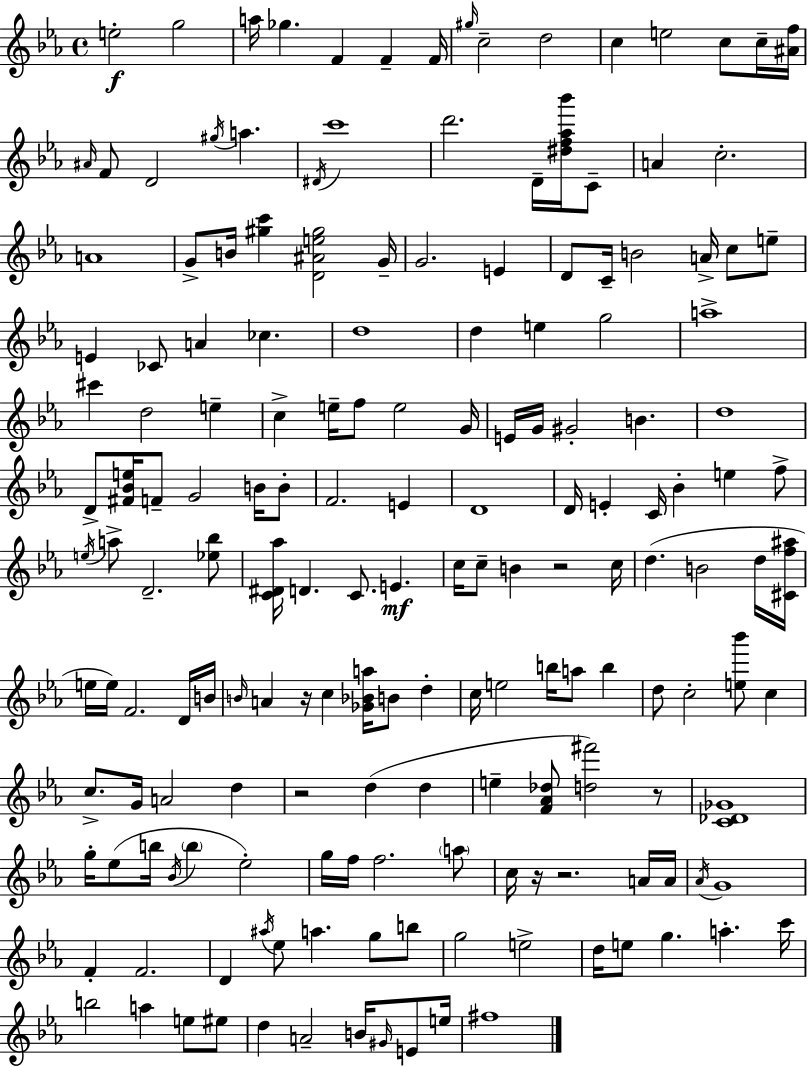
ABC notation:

X:1
T:
M:C
L:1/8
K:Cm
!f!.=e4 g4 | =a/2 _g3 F2 !tenuto!F2 F/2 | {^g/2} !tenuto!c4 d4 | c2 =e4 c !tenuto!c/2 [^Af]/2 |
{^A/2} F D4 {/^g/2} =a3 | {/^D/2} c'8 | d'6 !tenuto!D/2 [^dfab']/2 !tenuto!C | =A2 .c6 |
=A8 | !accent!G =B/2 [^gc']2 [D^A=e^g]4 !tenuto!=G/2 | G6 =E2 | D !tenuto!C/2 =B4 !accent!=A/2 c !tenuto!=e |
=E2 _C =A2 _c3 | d8 | d2 =e2 g4 | !accent!=a8 |
^c'2 d4 !tenuto!=e2 | !accent!c2 !tenuto!=e/2 f =e4 G/2 | =E/2 G/2 .^G4 =B3 | d8 |
!accent!D [^FB=e]/2 !tenuto!=F G4 =B/2 .=B | F6 =E2 | D8 | D/2 .=E2 C/2 .B2 =e2 !accent!f |
{/=e/2} !accent!=a !tenuto!D6 [_eb] | [C^Da]/2 =D3 C3/2 !mf!=E3 | c/2 !tenuto!c =B2 z4 c/2 | (d3 =B4 d/2 [^Cf^a]/2 |
=e/2 =e/2) F6 D/2 =B/2 | {=B/2} =A2 z/2 c2 [_G_B=a]/2 =B .d2 | c/2 =e4 =b/2 =a =b2 | d .c4 [=eb'] c2 |
!accent!c3/2 G/2 =A4 d2 | z4 (d2 d2 | !tenuto!=e2 [FA_d] [=d^f']4) z | [C_D_G]8 |
.g/2 (e =b/2 {/_B/2} =b2 .e4) | g/2 f/2 f6 =a | c/2 z/2 z6 =A/2 =A/2 | {/A/2} G8 |
.F2 F6 | D2 {/^a/2} e =a3 g =b | g4 !accent!=e4 | d/2 =e g3 .=a3 c'/2 |
=b4 =a2 =e ^e | d2 !tenuto!=A4 =B/2 {^G/2} =E =e/2 | ^f8 |]